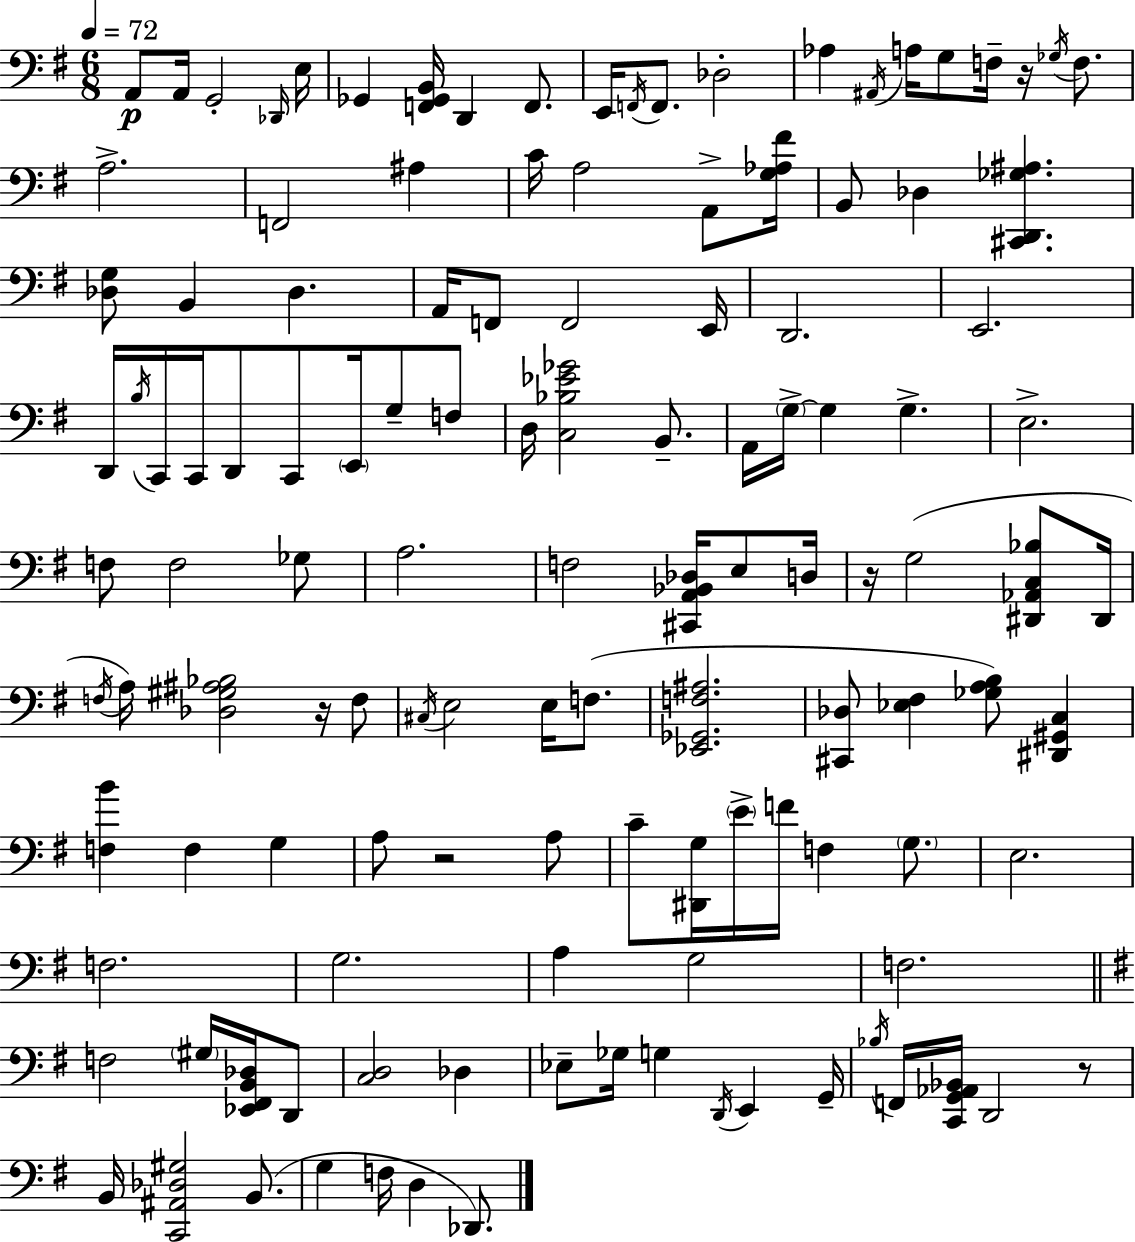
A2/e A2/s G2/h {Db2/s} E3/s Gb2/q [F2,Gb2,B2]/s D2/q F2/e. E2/s {F2/s} F2/e. Db3/h Ab3/q {A#2/s} A3/s G3/e F3/s R/s {Gb3/s} F3/e. A3/h. F2/h A#3/q C4/s A3/h A2/e [G3,Ab3,F#4]/s B2/e Db3/q [C#2,D2,Gb3,A#3]/q. [Db3,G3]/e B2/q Db3/q. A2/s F2/e F2/h E2/s D2/h. E2/h. D2/s {B3/s} C2/s C2/s D2/e C2/e E2/s G3/e F3/e D3/s [C3,Bb3,Eb4,Gb4]/h B2/e. A2/s G3/s G3/q G3/q. E3/h. F3/e F3/h Gb3/e A3/h. F3/h [C#2,A2,Bb2,Db3]/s E3/e D3/s R/s G3/h [D#2,Ab2,C3,Bb3]/e D#2/s {F3/s} A3/s [Db3,G#3,A#3,Bb3]/h R/s F3/e {C#3/s} E3/h E3/s F3/e. [Eb2,Gb2,F3,A#3]/h. [C#2,Db3]/e [Eb3,F#3]/q [Gb3,A3,B3]/e [D#2,G#2,C3]/q [F3,B4]/q F3/q G3/q A3/e R/h A3/e C4/e [D#2,G3]/s E4/s F4/s F3/q G3/e. E3/h. F3/h. G3/h. A3/q G3/h F3/h. F3/h G#3/s [Eb2,F#2,B2,Db3]/s D2/e [C3,D3]/h Db3/q Eb3/e Gb3/s G3/q {D2/s} E2/q G2/s {Bb3/s} F2/s [C2,G2,Ab2,Bb2]/s D2/h R/e B2/s [C2,A#2,Db3,G#3]/h B2/e. G3/q F3/s D3/q Db2/e.